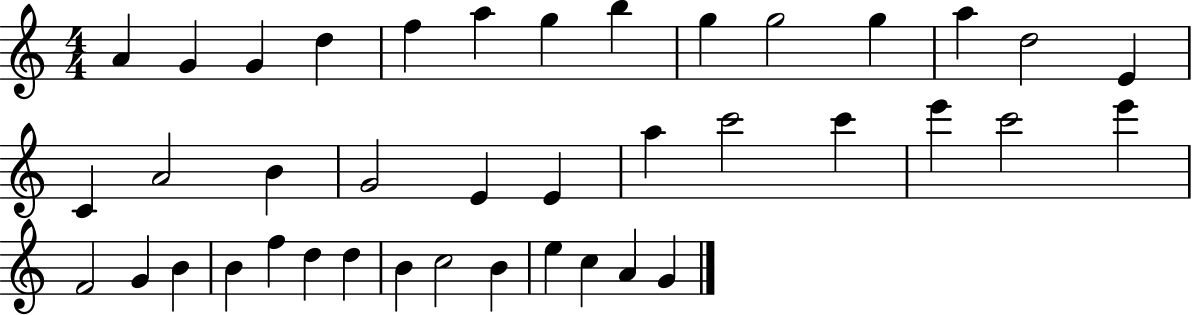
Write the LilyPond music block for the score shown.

{
  \clef treble
  \numericTimeSignature
  \time 4/4
  \key c \major
  a'4 g'4 g'4 d''4 | f''4 a''4 g''4 b''4 | g''4 g''2 g''4 | a''4 d''2 e'4 | \break c'4 a'2 b'4 | g'2 e'4 e'4 | a''4 c'''2 c'''4 | e'''4 c'''2 e'''4 | \break f'2 g'4 b'4 | b'4 f''4 d''4 d''4 | b'4 c''2 b'4 | e''4 c''4 a'4 g'4 | \break \bar "|."
}